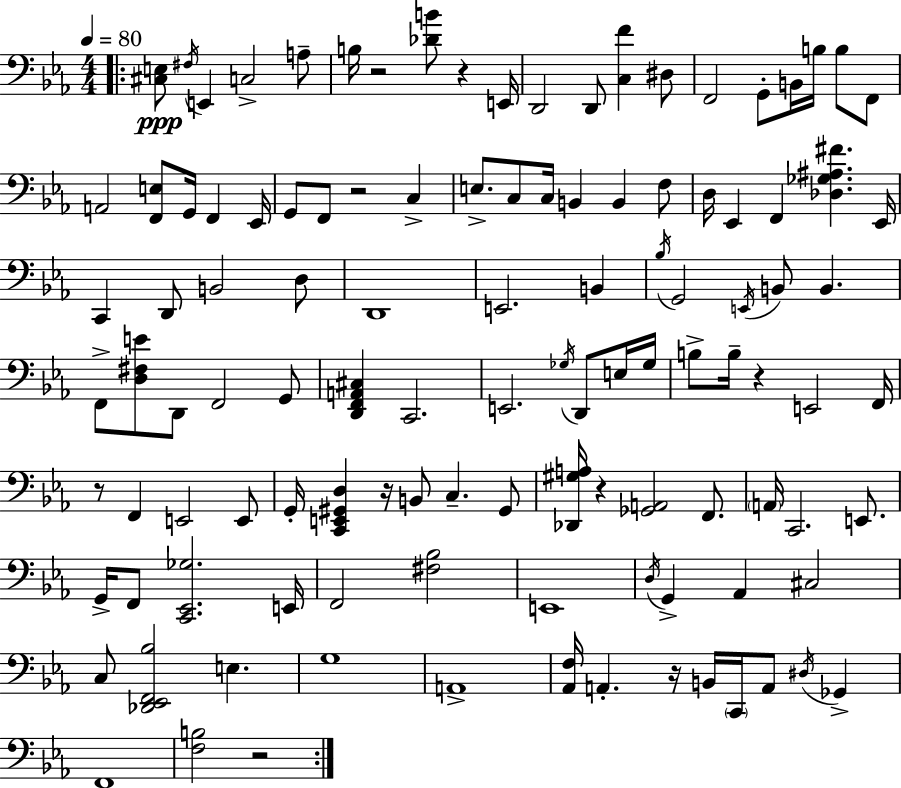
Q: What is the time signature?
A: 4/4